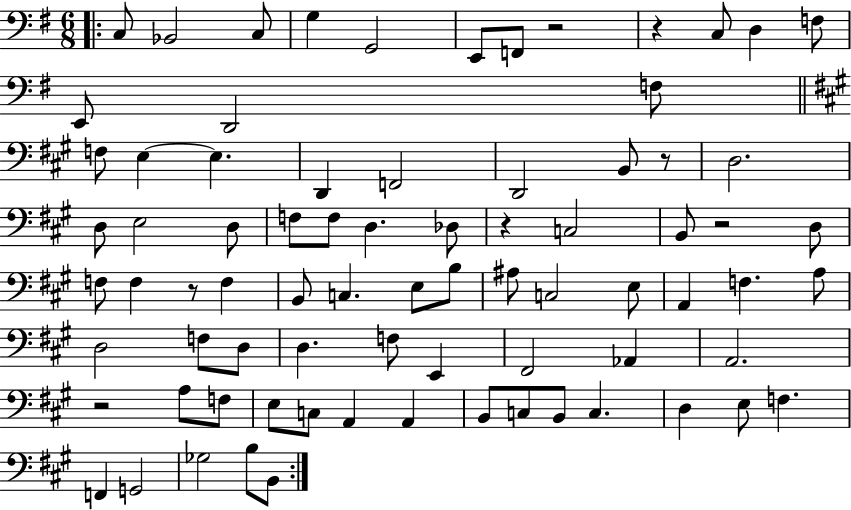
{
  \clef bass
  \numericTimeSignature
  \time 6/8
  \key g \major
  \repeat volta 2 { \bar ".|:" c8 bes,2 c8 | g4 g,2 | e,8 f,8 r2 | r4 c8 d4 f8 | \break e,8 d,2 f8 | \bar "||" \break \key a \major f8 e4~ e4. | d,4 f,2 | d,2 b,8 r8 | d2. | \break d8 e2 d8 | f8 f8 d4. des8 | r4 c2 | b,8 r2 d8 | \break f8 f4 r8 f4 | b,8 c4. e8 b8 | ais8 c2 e8 | a,4 f4. a8 | \break d2 f8 d8 | d4. f8 e,4 | fis,2 aes,4 | a,2. | \break r2 a8 f8 | e8 c8 a,4 a,4 | b,8 c8 b,8 c4. | d4 e8 f4. | \break f,4 g,2 | ges2 b8 b,8 | }
}